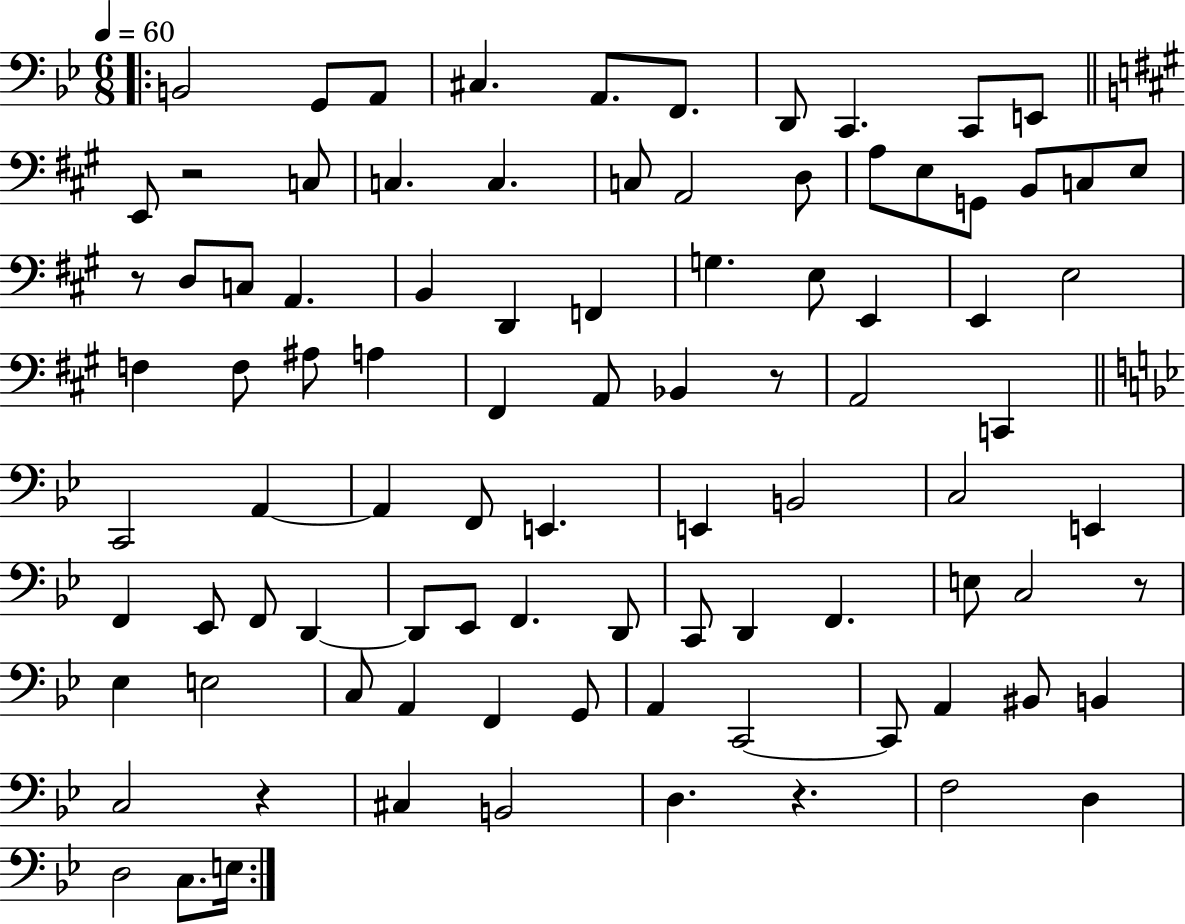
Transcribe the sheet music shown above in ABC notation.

X:1
T:
M:6/8
L:1/8
Q:1/4=60
K:Bb clef=bass
|: =B,,4 G,, A,, | ^C,3 A,,3/2 F,,3/2 | D,, C,,3 C,, =E,, ||
K:A clef=bass
E,, z4 =C, | =C,3 =C,3 | =C, A,,4 D, | A, E, =G,, B,, =C, E, |
z D, =C, A,,3 | B,,2 D,,2 =F,,2 | =G,3 E, E,,2 | E,,2 E,4 |
=F,2 =F, ^A, =A,2 | F,,2 A,, _B,,2 z | A,,4 =C,,2 ||
K:Bb clef=bass
C,,4 A,,2- | A,,2 F,, =E,,3 | =E,,2 =B,,4 | C,4 =E,,2 |
F,,2 E,, F,, D,,2- | D,, E,, F,,3 D,, | C,, D,,2 F,,3 | =E, C,4 z |
E,2 =E,4 | C, A,,2 F,,2 G,, | A,,2 C,,4- | C,, A,,2 ^B,, =B,,2 |
C,4 z2 | ^C,2 =B,,4 | D,3 z3 | F,4 D,2 |
D,4 C,3/2 =E,/2 :|